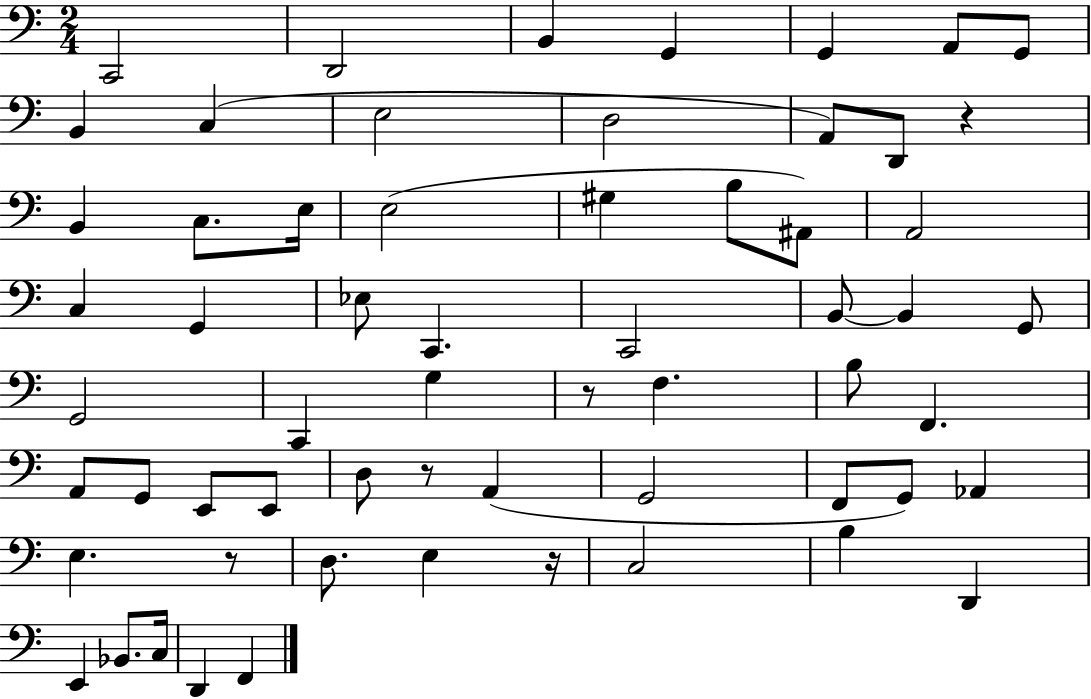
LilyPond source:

{
  \clef bass
  \numericTimeSignature
  \time 2/4
  \key c \major
  c,2 | d,2 | b,4 g,4 | g,4 a,8 g,8 | \break b,4 c4( | e2 | d2 | a,8) d,8 r4 | \break b,4 c8. e16 | e2( | gis4 b8 ais,8) | a,2 | \break c4 g,4 | ees8 c,4. | c,2 | b,8~ b,4 g,8 | \break g,2 | c,4 g4 | r8 f4. | b8 f,4. | \break a,8 g,8 e,8 e,8 | d8 r8 a,4( | g,2 | f,8 g,8) aes,4 | \break e4. r8 | d8. e4 r16 | c2 | b4 d,4 | \break e,4 bes,8. c16 | d,4 f,4 | \bar "|."
}